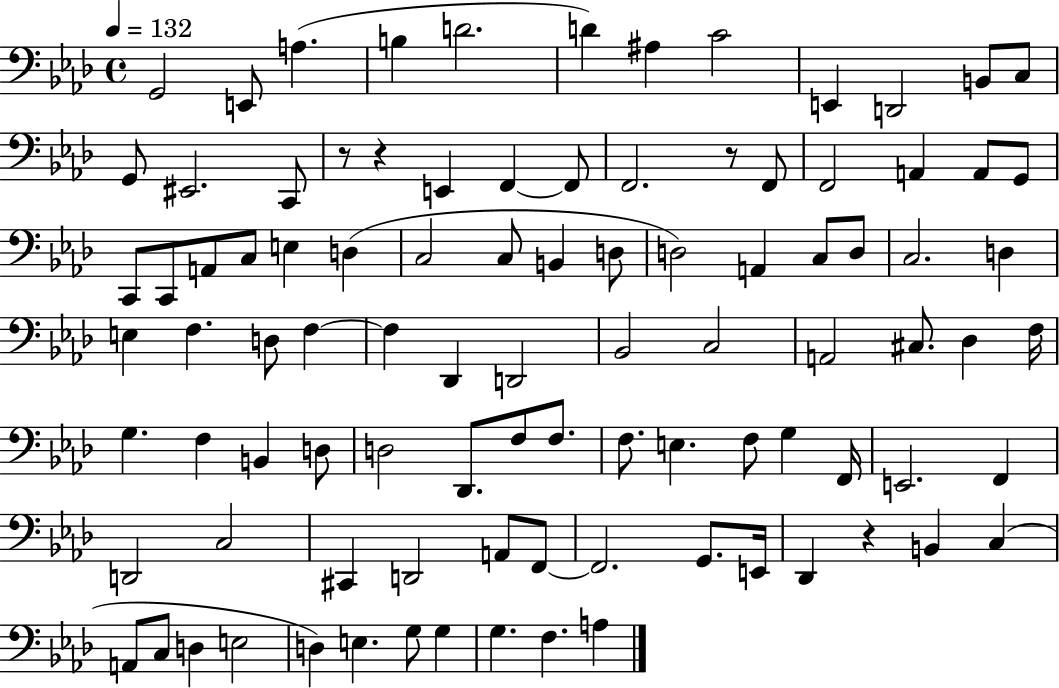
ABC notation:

X:1
T:
M:C
L:1/8
Q:1/4=132
K:Ab clef=bass
G,,4 =E,, (=A,3 | =B,2 =D6 | =D2) ^A,2 C4 | =E,,2 =D,,4 =B,, C, |
G,, ^E,,6 C,, | z z2 =E,,2 F,,2- F,, | F,,6 z F,, | F,,4 =A,,2 =A,, G,, |
C,, C,, =A,, C, =E,2 (=D,2 | C,4 C, =B,,2 =D, | =D,4) =A,,2 C, =D, | C,6 =D,2 |
=E,2 F,3 =D, F,2- | F,2 D,,2 =D,,4 | B,,4 C,4 | =A,,4 ^C,3/2 D,2 F,/2 |
G,3 F,2 =B,,2 =D, | =D,4 _D,,3/2 F, F,3/2 | F,3/2 =E,3 F, G,2 F,,/2 | =E,,6 F,,2 |
=D,,4 C,4 | ^C,,2 =D,,4 =A,, F,,- | F,,6 G,,3/2 =E,,/2 | D,,2 z2 =B,,2 (C,2 |
=A,, C, =D,2 =E,4 | =D,2) =E,3 G, G,2 | G,3 F,3 =A,2 |]